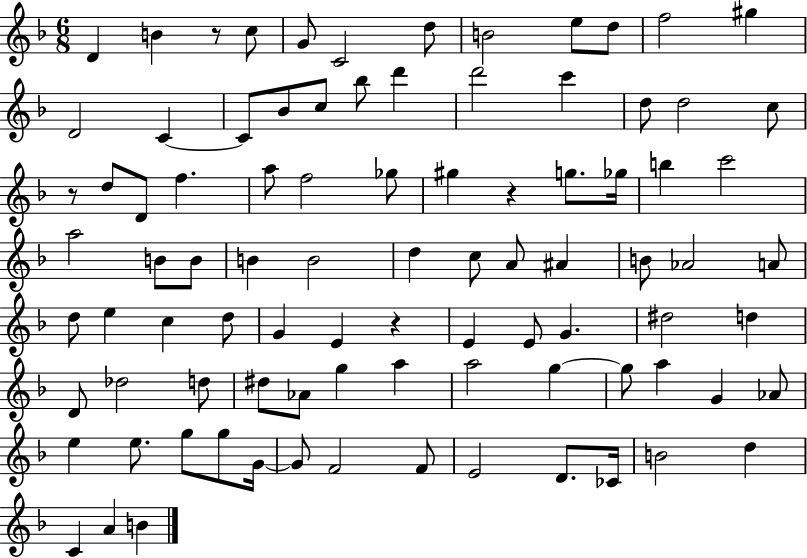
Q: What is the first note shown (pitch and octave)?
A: D4